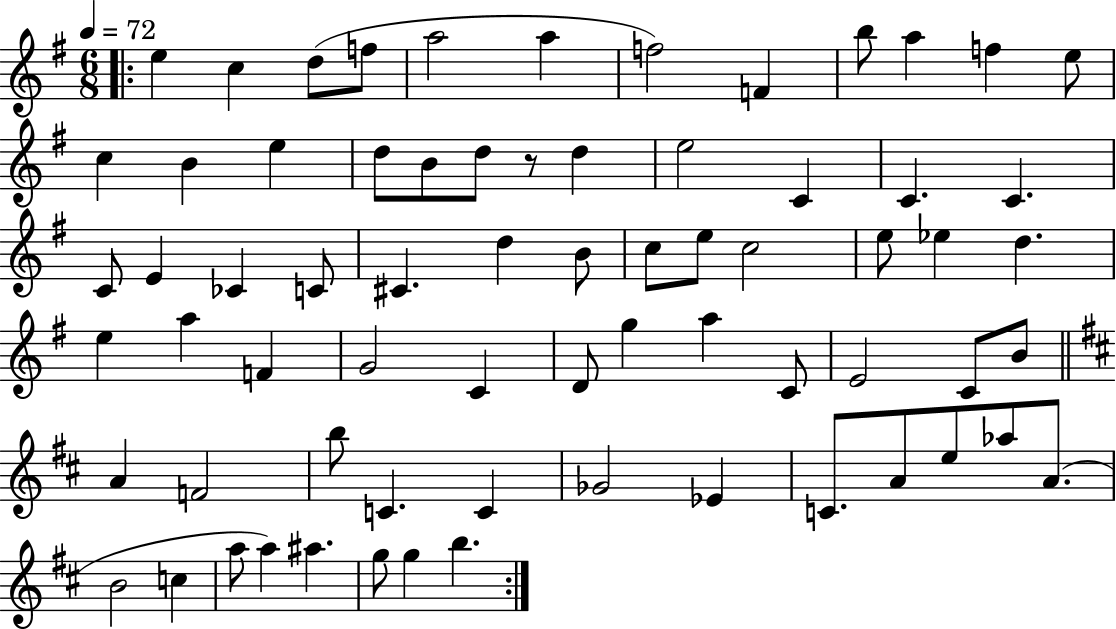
E5/q C5/q D5/e F5/e A5/h A5/q F5/h F4/q B5/e A5/q F5/q E5/e C5/q B4/q E5/q D5/e B4/e D5/e R/e D5/q E5/h C4/q C4/q. C4/q. C4/e E4/q Cb4/q C4/e C#4/q. D5/q B4/e C5/e E5/e C5/h E5/e Eb5/q D5/q. E5/q A5/q F4/q G4/h C4/q D4/e G5/q A5/q C4/e E4/h C4/e B4/e A4/q F4/h B5/e C4/q. C4/q Gb4/h Eb4/q C4/e. A4/e E5/e Ab5/e A4/e. B4/h C5/q A5/e A5/q A#5/q. G5/e G5/q B5/q.